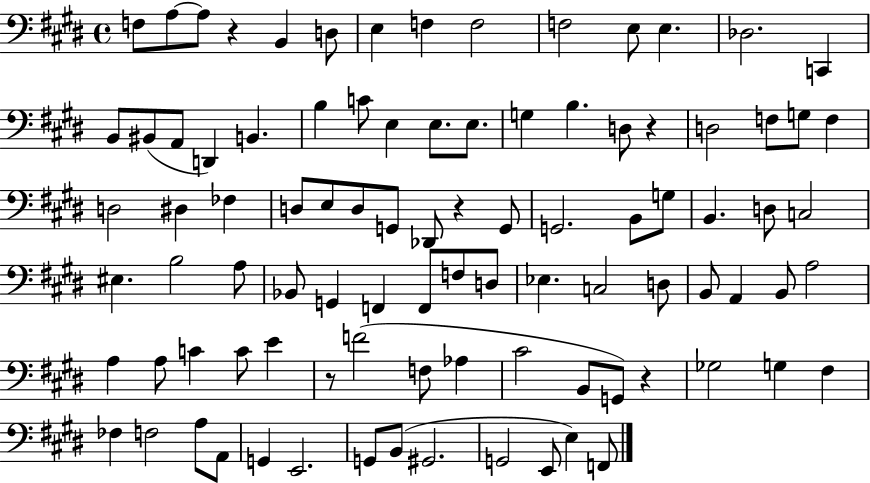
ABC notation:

X:1
T:
M:C
L:1/8
K:E clef=bass
=F, A,- A, z2 B,,2 =D, | E,2 =F,2 =F,4 | =F,4 E, E,3 | _D,6 =C,,2 |
B,, (^B,, A,, =D,,2) =B,,3 | B,2 =C E,2 E,3/2 E,3/2 | =G,2 B,3 =D, z2 | =D,4 =F, =G, =F,2 |
=D,4 ^D,2 _F,2 | =D, E, =D, =G,, _D,, z2 =G,, | =G,,6 B,, =G, | B,,3 =D, =C,4 |
^E,3 B,4 A, | _B,, =G,,2 =F,,2 =F,, =F, =D, | _E,3 =C,4 =D, | B,, A,,2 B,, A,4 |
A,2 A, =C2 =C E2 | z (=F4 =F, _A,2 | C4 B,, =G,,) z2 | _G,4 =G,2 F,2 |
_F,2 =F,4 A, A,, | =G,,2 E,,6 | =G,, (B,, ^G,,6 | =G,,4 E,, E,2) =F,, |]